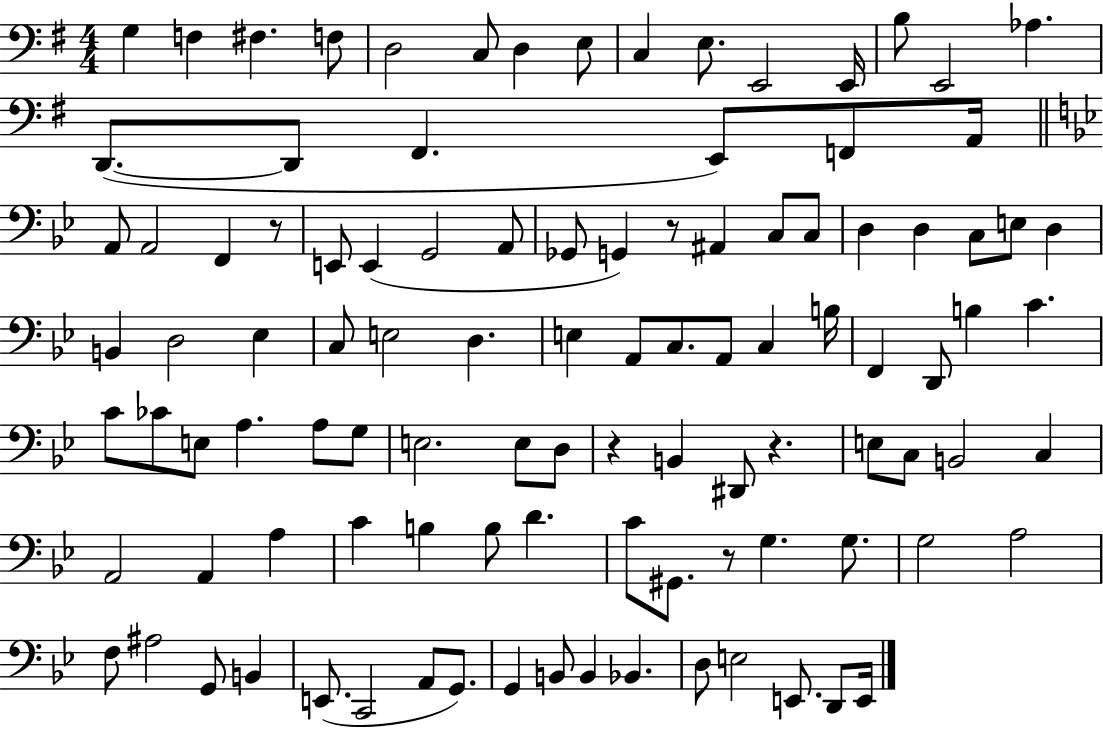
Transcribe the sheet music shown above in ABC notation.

X:1
T:
M:4/4
L:1/8
K:G clef=bass
G,2 =F,2 ^F,3 =F, | D,4 C, D,2 E, | C,2 E,3/2 E,,4 E,,/2 | B, E,,4 _A,3 |
(D,,3/2- D,, F,,3 E,,) =F,, A,,/2 ||
K:Gm clef=bass
A,, A,,4 F,,2 z | =E,, (=E,,2 G,,4 A,, | _G,, =G,,2) z ^A,,2 C, C, | D,2 D,2 C, =E, D,2 |
=B,,2 D,4 E,2 | C, =E,4 D,3 | =E,2 A,, C,3/2 A,, C,2 =B,/2 | F,,2 D,, =B,2 C3 |
C _C =E, A,3 A, G, | =E,6 =E, D, | z2 =B,,2 ^D,, z3 | =E, C, =B,,4 C,2 |
A,,4 A,,2 A,2 | C2 =B,2 =B, D3 | C ^G,,3/2 z =G,3 =G,3/2 | G,4 A,4 |
F, ^A,4 G,, =B,,2 | (=E,,3/2 C,,4 A,, G,,3/2) | G,,2 =B,, =B,,2 _B,,3 | D, =E,4 =E,,3/2 D,, =E,,/2 |]